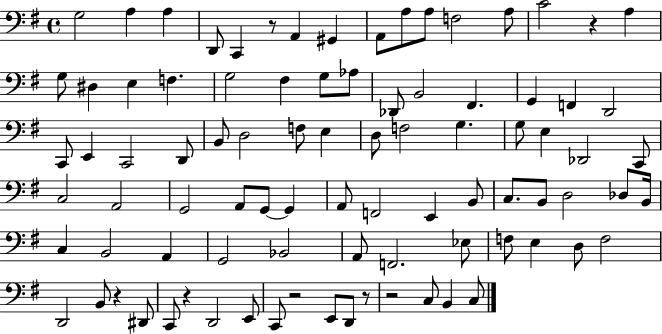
{
  \clef bass
  \time 4/4
  \defaultTimeSignature
  \key g \major
  g2 a4 a4 | d,8 c,4 r8 a,4 gis,4 | a,8 a8 a8 f2 a8 | c'2 r4 a4 | \break g8 dis4 e4 f4. | g2 fis4 g8 aes8 | des,8 b,2 fis,4. | g,4 f,4 d,2 | \break c,8 e,4 c,2 d,8 | b,8 d2 f8 e4 | d8 f2 g4. | g8 e4 des,2 c,8 | \break c2 a,2 | g,2 a,8 g,8~ g,4 | a,8 f,2 e,4 b,8 | c8. b,8 d2 des8 b,16 | \break c4 b,2 a,4 | g,2 bes,2 | a,8 f,2. ees8 | f8 e4 d8 f2 | \break d,2 b,8 r4 dis,8 | c,8 r4 d,2 e,8 | c,8 r2 e,8 d,8 r8 | r2 c8 b,4 c8 | \break \bar "|."
}